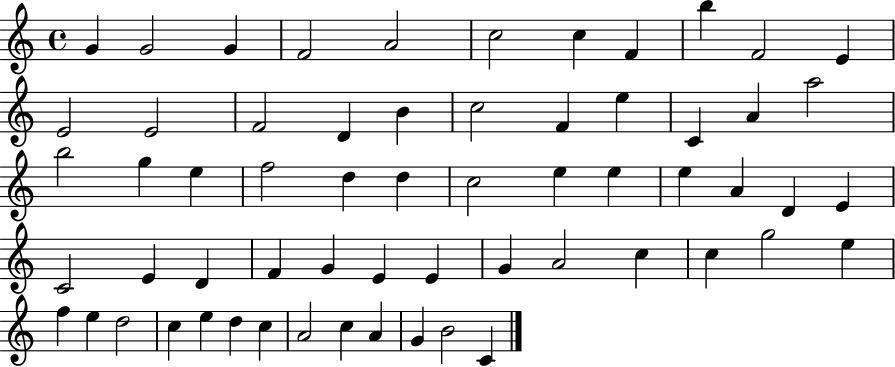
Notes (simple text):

G4/q G4/h G4/q F4/h A4/h C5/h C5/q F4/q B5/q F4/h E4/q E4/h E4/h F4/h D4/q B4/q C5/h F4/q E5/q C4/q A4/q A5/h B5/h G5/q E5/q F5/h D5/q D5/q C5/h E5/q E5/q E5/q A4/q D4/q E4/q C4/h E4/q D4/q F4/q G4/q E4/q E4/q G4/q A4/h C5/q C5/q G5/h E5/q F5/q E5/q D5/h C5/q E5/q D5/q C5/q A4/h C5/q A4/q G4/q B4/h C4/q